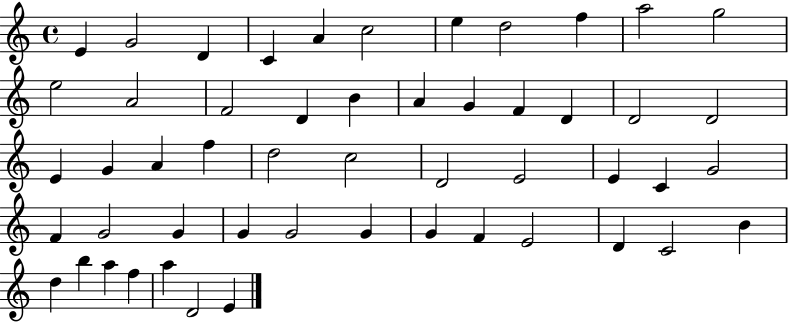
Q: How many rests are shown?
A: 0